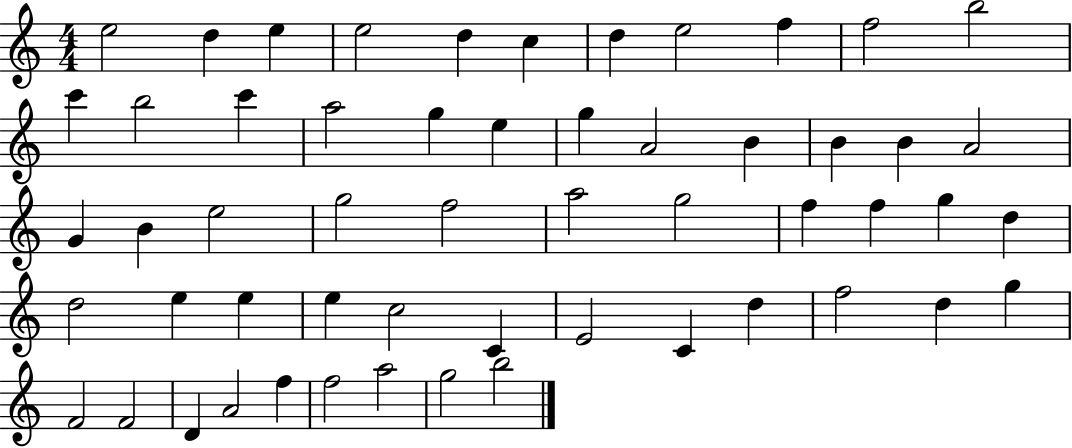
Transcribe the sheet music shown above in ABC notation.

X:1
T:
M:4/4
L:1/8
K:C
e4 d2 e2 | e4 d2 c2 | d2 e4 f2 | f4 b4 |
c'2 b4 c'2 | a4 g2 e2 | g2 A4 B2 | B2 B2 A4 |
G2 B2 e4 | g4 f4 | a4 g4 | f2 f2 g2 d2 |
d4 e2 e2 | e2 c4 C2 | E4 C2 d2 | f4 d2 g2 |
F4 F4 | D2 A4 f2 | f4 a4 | g4 b4 |]